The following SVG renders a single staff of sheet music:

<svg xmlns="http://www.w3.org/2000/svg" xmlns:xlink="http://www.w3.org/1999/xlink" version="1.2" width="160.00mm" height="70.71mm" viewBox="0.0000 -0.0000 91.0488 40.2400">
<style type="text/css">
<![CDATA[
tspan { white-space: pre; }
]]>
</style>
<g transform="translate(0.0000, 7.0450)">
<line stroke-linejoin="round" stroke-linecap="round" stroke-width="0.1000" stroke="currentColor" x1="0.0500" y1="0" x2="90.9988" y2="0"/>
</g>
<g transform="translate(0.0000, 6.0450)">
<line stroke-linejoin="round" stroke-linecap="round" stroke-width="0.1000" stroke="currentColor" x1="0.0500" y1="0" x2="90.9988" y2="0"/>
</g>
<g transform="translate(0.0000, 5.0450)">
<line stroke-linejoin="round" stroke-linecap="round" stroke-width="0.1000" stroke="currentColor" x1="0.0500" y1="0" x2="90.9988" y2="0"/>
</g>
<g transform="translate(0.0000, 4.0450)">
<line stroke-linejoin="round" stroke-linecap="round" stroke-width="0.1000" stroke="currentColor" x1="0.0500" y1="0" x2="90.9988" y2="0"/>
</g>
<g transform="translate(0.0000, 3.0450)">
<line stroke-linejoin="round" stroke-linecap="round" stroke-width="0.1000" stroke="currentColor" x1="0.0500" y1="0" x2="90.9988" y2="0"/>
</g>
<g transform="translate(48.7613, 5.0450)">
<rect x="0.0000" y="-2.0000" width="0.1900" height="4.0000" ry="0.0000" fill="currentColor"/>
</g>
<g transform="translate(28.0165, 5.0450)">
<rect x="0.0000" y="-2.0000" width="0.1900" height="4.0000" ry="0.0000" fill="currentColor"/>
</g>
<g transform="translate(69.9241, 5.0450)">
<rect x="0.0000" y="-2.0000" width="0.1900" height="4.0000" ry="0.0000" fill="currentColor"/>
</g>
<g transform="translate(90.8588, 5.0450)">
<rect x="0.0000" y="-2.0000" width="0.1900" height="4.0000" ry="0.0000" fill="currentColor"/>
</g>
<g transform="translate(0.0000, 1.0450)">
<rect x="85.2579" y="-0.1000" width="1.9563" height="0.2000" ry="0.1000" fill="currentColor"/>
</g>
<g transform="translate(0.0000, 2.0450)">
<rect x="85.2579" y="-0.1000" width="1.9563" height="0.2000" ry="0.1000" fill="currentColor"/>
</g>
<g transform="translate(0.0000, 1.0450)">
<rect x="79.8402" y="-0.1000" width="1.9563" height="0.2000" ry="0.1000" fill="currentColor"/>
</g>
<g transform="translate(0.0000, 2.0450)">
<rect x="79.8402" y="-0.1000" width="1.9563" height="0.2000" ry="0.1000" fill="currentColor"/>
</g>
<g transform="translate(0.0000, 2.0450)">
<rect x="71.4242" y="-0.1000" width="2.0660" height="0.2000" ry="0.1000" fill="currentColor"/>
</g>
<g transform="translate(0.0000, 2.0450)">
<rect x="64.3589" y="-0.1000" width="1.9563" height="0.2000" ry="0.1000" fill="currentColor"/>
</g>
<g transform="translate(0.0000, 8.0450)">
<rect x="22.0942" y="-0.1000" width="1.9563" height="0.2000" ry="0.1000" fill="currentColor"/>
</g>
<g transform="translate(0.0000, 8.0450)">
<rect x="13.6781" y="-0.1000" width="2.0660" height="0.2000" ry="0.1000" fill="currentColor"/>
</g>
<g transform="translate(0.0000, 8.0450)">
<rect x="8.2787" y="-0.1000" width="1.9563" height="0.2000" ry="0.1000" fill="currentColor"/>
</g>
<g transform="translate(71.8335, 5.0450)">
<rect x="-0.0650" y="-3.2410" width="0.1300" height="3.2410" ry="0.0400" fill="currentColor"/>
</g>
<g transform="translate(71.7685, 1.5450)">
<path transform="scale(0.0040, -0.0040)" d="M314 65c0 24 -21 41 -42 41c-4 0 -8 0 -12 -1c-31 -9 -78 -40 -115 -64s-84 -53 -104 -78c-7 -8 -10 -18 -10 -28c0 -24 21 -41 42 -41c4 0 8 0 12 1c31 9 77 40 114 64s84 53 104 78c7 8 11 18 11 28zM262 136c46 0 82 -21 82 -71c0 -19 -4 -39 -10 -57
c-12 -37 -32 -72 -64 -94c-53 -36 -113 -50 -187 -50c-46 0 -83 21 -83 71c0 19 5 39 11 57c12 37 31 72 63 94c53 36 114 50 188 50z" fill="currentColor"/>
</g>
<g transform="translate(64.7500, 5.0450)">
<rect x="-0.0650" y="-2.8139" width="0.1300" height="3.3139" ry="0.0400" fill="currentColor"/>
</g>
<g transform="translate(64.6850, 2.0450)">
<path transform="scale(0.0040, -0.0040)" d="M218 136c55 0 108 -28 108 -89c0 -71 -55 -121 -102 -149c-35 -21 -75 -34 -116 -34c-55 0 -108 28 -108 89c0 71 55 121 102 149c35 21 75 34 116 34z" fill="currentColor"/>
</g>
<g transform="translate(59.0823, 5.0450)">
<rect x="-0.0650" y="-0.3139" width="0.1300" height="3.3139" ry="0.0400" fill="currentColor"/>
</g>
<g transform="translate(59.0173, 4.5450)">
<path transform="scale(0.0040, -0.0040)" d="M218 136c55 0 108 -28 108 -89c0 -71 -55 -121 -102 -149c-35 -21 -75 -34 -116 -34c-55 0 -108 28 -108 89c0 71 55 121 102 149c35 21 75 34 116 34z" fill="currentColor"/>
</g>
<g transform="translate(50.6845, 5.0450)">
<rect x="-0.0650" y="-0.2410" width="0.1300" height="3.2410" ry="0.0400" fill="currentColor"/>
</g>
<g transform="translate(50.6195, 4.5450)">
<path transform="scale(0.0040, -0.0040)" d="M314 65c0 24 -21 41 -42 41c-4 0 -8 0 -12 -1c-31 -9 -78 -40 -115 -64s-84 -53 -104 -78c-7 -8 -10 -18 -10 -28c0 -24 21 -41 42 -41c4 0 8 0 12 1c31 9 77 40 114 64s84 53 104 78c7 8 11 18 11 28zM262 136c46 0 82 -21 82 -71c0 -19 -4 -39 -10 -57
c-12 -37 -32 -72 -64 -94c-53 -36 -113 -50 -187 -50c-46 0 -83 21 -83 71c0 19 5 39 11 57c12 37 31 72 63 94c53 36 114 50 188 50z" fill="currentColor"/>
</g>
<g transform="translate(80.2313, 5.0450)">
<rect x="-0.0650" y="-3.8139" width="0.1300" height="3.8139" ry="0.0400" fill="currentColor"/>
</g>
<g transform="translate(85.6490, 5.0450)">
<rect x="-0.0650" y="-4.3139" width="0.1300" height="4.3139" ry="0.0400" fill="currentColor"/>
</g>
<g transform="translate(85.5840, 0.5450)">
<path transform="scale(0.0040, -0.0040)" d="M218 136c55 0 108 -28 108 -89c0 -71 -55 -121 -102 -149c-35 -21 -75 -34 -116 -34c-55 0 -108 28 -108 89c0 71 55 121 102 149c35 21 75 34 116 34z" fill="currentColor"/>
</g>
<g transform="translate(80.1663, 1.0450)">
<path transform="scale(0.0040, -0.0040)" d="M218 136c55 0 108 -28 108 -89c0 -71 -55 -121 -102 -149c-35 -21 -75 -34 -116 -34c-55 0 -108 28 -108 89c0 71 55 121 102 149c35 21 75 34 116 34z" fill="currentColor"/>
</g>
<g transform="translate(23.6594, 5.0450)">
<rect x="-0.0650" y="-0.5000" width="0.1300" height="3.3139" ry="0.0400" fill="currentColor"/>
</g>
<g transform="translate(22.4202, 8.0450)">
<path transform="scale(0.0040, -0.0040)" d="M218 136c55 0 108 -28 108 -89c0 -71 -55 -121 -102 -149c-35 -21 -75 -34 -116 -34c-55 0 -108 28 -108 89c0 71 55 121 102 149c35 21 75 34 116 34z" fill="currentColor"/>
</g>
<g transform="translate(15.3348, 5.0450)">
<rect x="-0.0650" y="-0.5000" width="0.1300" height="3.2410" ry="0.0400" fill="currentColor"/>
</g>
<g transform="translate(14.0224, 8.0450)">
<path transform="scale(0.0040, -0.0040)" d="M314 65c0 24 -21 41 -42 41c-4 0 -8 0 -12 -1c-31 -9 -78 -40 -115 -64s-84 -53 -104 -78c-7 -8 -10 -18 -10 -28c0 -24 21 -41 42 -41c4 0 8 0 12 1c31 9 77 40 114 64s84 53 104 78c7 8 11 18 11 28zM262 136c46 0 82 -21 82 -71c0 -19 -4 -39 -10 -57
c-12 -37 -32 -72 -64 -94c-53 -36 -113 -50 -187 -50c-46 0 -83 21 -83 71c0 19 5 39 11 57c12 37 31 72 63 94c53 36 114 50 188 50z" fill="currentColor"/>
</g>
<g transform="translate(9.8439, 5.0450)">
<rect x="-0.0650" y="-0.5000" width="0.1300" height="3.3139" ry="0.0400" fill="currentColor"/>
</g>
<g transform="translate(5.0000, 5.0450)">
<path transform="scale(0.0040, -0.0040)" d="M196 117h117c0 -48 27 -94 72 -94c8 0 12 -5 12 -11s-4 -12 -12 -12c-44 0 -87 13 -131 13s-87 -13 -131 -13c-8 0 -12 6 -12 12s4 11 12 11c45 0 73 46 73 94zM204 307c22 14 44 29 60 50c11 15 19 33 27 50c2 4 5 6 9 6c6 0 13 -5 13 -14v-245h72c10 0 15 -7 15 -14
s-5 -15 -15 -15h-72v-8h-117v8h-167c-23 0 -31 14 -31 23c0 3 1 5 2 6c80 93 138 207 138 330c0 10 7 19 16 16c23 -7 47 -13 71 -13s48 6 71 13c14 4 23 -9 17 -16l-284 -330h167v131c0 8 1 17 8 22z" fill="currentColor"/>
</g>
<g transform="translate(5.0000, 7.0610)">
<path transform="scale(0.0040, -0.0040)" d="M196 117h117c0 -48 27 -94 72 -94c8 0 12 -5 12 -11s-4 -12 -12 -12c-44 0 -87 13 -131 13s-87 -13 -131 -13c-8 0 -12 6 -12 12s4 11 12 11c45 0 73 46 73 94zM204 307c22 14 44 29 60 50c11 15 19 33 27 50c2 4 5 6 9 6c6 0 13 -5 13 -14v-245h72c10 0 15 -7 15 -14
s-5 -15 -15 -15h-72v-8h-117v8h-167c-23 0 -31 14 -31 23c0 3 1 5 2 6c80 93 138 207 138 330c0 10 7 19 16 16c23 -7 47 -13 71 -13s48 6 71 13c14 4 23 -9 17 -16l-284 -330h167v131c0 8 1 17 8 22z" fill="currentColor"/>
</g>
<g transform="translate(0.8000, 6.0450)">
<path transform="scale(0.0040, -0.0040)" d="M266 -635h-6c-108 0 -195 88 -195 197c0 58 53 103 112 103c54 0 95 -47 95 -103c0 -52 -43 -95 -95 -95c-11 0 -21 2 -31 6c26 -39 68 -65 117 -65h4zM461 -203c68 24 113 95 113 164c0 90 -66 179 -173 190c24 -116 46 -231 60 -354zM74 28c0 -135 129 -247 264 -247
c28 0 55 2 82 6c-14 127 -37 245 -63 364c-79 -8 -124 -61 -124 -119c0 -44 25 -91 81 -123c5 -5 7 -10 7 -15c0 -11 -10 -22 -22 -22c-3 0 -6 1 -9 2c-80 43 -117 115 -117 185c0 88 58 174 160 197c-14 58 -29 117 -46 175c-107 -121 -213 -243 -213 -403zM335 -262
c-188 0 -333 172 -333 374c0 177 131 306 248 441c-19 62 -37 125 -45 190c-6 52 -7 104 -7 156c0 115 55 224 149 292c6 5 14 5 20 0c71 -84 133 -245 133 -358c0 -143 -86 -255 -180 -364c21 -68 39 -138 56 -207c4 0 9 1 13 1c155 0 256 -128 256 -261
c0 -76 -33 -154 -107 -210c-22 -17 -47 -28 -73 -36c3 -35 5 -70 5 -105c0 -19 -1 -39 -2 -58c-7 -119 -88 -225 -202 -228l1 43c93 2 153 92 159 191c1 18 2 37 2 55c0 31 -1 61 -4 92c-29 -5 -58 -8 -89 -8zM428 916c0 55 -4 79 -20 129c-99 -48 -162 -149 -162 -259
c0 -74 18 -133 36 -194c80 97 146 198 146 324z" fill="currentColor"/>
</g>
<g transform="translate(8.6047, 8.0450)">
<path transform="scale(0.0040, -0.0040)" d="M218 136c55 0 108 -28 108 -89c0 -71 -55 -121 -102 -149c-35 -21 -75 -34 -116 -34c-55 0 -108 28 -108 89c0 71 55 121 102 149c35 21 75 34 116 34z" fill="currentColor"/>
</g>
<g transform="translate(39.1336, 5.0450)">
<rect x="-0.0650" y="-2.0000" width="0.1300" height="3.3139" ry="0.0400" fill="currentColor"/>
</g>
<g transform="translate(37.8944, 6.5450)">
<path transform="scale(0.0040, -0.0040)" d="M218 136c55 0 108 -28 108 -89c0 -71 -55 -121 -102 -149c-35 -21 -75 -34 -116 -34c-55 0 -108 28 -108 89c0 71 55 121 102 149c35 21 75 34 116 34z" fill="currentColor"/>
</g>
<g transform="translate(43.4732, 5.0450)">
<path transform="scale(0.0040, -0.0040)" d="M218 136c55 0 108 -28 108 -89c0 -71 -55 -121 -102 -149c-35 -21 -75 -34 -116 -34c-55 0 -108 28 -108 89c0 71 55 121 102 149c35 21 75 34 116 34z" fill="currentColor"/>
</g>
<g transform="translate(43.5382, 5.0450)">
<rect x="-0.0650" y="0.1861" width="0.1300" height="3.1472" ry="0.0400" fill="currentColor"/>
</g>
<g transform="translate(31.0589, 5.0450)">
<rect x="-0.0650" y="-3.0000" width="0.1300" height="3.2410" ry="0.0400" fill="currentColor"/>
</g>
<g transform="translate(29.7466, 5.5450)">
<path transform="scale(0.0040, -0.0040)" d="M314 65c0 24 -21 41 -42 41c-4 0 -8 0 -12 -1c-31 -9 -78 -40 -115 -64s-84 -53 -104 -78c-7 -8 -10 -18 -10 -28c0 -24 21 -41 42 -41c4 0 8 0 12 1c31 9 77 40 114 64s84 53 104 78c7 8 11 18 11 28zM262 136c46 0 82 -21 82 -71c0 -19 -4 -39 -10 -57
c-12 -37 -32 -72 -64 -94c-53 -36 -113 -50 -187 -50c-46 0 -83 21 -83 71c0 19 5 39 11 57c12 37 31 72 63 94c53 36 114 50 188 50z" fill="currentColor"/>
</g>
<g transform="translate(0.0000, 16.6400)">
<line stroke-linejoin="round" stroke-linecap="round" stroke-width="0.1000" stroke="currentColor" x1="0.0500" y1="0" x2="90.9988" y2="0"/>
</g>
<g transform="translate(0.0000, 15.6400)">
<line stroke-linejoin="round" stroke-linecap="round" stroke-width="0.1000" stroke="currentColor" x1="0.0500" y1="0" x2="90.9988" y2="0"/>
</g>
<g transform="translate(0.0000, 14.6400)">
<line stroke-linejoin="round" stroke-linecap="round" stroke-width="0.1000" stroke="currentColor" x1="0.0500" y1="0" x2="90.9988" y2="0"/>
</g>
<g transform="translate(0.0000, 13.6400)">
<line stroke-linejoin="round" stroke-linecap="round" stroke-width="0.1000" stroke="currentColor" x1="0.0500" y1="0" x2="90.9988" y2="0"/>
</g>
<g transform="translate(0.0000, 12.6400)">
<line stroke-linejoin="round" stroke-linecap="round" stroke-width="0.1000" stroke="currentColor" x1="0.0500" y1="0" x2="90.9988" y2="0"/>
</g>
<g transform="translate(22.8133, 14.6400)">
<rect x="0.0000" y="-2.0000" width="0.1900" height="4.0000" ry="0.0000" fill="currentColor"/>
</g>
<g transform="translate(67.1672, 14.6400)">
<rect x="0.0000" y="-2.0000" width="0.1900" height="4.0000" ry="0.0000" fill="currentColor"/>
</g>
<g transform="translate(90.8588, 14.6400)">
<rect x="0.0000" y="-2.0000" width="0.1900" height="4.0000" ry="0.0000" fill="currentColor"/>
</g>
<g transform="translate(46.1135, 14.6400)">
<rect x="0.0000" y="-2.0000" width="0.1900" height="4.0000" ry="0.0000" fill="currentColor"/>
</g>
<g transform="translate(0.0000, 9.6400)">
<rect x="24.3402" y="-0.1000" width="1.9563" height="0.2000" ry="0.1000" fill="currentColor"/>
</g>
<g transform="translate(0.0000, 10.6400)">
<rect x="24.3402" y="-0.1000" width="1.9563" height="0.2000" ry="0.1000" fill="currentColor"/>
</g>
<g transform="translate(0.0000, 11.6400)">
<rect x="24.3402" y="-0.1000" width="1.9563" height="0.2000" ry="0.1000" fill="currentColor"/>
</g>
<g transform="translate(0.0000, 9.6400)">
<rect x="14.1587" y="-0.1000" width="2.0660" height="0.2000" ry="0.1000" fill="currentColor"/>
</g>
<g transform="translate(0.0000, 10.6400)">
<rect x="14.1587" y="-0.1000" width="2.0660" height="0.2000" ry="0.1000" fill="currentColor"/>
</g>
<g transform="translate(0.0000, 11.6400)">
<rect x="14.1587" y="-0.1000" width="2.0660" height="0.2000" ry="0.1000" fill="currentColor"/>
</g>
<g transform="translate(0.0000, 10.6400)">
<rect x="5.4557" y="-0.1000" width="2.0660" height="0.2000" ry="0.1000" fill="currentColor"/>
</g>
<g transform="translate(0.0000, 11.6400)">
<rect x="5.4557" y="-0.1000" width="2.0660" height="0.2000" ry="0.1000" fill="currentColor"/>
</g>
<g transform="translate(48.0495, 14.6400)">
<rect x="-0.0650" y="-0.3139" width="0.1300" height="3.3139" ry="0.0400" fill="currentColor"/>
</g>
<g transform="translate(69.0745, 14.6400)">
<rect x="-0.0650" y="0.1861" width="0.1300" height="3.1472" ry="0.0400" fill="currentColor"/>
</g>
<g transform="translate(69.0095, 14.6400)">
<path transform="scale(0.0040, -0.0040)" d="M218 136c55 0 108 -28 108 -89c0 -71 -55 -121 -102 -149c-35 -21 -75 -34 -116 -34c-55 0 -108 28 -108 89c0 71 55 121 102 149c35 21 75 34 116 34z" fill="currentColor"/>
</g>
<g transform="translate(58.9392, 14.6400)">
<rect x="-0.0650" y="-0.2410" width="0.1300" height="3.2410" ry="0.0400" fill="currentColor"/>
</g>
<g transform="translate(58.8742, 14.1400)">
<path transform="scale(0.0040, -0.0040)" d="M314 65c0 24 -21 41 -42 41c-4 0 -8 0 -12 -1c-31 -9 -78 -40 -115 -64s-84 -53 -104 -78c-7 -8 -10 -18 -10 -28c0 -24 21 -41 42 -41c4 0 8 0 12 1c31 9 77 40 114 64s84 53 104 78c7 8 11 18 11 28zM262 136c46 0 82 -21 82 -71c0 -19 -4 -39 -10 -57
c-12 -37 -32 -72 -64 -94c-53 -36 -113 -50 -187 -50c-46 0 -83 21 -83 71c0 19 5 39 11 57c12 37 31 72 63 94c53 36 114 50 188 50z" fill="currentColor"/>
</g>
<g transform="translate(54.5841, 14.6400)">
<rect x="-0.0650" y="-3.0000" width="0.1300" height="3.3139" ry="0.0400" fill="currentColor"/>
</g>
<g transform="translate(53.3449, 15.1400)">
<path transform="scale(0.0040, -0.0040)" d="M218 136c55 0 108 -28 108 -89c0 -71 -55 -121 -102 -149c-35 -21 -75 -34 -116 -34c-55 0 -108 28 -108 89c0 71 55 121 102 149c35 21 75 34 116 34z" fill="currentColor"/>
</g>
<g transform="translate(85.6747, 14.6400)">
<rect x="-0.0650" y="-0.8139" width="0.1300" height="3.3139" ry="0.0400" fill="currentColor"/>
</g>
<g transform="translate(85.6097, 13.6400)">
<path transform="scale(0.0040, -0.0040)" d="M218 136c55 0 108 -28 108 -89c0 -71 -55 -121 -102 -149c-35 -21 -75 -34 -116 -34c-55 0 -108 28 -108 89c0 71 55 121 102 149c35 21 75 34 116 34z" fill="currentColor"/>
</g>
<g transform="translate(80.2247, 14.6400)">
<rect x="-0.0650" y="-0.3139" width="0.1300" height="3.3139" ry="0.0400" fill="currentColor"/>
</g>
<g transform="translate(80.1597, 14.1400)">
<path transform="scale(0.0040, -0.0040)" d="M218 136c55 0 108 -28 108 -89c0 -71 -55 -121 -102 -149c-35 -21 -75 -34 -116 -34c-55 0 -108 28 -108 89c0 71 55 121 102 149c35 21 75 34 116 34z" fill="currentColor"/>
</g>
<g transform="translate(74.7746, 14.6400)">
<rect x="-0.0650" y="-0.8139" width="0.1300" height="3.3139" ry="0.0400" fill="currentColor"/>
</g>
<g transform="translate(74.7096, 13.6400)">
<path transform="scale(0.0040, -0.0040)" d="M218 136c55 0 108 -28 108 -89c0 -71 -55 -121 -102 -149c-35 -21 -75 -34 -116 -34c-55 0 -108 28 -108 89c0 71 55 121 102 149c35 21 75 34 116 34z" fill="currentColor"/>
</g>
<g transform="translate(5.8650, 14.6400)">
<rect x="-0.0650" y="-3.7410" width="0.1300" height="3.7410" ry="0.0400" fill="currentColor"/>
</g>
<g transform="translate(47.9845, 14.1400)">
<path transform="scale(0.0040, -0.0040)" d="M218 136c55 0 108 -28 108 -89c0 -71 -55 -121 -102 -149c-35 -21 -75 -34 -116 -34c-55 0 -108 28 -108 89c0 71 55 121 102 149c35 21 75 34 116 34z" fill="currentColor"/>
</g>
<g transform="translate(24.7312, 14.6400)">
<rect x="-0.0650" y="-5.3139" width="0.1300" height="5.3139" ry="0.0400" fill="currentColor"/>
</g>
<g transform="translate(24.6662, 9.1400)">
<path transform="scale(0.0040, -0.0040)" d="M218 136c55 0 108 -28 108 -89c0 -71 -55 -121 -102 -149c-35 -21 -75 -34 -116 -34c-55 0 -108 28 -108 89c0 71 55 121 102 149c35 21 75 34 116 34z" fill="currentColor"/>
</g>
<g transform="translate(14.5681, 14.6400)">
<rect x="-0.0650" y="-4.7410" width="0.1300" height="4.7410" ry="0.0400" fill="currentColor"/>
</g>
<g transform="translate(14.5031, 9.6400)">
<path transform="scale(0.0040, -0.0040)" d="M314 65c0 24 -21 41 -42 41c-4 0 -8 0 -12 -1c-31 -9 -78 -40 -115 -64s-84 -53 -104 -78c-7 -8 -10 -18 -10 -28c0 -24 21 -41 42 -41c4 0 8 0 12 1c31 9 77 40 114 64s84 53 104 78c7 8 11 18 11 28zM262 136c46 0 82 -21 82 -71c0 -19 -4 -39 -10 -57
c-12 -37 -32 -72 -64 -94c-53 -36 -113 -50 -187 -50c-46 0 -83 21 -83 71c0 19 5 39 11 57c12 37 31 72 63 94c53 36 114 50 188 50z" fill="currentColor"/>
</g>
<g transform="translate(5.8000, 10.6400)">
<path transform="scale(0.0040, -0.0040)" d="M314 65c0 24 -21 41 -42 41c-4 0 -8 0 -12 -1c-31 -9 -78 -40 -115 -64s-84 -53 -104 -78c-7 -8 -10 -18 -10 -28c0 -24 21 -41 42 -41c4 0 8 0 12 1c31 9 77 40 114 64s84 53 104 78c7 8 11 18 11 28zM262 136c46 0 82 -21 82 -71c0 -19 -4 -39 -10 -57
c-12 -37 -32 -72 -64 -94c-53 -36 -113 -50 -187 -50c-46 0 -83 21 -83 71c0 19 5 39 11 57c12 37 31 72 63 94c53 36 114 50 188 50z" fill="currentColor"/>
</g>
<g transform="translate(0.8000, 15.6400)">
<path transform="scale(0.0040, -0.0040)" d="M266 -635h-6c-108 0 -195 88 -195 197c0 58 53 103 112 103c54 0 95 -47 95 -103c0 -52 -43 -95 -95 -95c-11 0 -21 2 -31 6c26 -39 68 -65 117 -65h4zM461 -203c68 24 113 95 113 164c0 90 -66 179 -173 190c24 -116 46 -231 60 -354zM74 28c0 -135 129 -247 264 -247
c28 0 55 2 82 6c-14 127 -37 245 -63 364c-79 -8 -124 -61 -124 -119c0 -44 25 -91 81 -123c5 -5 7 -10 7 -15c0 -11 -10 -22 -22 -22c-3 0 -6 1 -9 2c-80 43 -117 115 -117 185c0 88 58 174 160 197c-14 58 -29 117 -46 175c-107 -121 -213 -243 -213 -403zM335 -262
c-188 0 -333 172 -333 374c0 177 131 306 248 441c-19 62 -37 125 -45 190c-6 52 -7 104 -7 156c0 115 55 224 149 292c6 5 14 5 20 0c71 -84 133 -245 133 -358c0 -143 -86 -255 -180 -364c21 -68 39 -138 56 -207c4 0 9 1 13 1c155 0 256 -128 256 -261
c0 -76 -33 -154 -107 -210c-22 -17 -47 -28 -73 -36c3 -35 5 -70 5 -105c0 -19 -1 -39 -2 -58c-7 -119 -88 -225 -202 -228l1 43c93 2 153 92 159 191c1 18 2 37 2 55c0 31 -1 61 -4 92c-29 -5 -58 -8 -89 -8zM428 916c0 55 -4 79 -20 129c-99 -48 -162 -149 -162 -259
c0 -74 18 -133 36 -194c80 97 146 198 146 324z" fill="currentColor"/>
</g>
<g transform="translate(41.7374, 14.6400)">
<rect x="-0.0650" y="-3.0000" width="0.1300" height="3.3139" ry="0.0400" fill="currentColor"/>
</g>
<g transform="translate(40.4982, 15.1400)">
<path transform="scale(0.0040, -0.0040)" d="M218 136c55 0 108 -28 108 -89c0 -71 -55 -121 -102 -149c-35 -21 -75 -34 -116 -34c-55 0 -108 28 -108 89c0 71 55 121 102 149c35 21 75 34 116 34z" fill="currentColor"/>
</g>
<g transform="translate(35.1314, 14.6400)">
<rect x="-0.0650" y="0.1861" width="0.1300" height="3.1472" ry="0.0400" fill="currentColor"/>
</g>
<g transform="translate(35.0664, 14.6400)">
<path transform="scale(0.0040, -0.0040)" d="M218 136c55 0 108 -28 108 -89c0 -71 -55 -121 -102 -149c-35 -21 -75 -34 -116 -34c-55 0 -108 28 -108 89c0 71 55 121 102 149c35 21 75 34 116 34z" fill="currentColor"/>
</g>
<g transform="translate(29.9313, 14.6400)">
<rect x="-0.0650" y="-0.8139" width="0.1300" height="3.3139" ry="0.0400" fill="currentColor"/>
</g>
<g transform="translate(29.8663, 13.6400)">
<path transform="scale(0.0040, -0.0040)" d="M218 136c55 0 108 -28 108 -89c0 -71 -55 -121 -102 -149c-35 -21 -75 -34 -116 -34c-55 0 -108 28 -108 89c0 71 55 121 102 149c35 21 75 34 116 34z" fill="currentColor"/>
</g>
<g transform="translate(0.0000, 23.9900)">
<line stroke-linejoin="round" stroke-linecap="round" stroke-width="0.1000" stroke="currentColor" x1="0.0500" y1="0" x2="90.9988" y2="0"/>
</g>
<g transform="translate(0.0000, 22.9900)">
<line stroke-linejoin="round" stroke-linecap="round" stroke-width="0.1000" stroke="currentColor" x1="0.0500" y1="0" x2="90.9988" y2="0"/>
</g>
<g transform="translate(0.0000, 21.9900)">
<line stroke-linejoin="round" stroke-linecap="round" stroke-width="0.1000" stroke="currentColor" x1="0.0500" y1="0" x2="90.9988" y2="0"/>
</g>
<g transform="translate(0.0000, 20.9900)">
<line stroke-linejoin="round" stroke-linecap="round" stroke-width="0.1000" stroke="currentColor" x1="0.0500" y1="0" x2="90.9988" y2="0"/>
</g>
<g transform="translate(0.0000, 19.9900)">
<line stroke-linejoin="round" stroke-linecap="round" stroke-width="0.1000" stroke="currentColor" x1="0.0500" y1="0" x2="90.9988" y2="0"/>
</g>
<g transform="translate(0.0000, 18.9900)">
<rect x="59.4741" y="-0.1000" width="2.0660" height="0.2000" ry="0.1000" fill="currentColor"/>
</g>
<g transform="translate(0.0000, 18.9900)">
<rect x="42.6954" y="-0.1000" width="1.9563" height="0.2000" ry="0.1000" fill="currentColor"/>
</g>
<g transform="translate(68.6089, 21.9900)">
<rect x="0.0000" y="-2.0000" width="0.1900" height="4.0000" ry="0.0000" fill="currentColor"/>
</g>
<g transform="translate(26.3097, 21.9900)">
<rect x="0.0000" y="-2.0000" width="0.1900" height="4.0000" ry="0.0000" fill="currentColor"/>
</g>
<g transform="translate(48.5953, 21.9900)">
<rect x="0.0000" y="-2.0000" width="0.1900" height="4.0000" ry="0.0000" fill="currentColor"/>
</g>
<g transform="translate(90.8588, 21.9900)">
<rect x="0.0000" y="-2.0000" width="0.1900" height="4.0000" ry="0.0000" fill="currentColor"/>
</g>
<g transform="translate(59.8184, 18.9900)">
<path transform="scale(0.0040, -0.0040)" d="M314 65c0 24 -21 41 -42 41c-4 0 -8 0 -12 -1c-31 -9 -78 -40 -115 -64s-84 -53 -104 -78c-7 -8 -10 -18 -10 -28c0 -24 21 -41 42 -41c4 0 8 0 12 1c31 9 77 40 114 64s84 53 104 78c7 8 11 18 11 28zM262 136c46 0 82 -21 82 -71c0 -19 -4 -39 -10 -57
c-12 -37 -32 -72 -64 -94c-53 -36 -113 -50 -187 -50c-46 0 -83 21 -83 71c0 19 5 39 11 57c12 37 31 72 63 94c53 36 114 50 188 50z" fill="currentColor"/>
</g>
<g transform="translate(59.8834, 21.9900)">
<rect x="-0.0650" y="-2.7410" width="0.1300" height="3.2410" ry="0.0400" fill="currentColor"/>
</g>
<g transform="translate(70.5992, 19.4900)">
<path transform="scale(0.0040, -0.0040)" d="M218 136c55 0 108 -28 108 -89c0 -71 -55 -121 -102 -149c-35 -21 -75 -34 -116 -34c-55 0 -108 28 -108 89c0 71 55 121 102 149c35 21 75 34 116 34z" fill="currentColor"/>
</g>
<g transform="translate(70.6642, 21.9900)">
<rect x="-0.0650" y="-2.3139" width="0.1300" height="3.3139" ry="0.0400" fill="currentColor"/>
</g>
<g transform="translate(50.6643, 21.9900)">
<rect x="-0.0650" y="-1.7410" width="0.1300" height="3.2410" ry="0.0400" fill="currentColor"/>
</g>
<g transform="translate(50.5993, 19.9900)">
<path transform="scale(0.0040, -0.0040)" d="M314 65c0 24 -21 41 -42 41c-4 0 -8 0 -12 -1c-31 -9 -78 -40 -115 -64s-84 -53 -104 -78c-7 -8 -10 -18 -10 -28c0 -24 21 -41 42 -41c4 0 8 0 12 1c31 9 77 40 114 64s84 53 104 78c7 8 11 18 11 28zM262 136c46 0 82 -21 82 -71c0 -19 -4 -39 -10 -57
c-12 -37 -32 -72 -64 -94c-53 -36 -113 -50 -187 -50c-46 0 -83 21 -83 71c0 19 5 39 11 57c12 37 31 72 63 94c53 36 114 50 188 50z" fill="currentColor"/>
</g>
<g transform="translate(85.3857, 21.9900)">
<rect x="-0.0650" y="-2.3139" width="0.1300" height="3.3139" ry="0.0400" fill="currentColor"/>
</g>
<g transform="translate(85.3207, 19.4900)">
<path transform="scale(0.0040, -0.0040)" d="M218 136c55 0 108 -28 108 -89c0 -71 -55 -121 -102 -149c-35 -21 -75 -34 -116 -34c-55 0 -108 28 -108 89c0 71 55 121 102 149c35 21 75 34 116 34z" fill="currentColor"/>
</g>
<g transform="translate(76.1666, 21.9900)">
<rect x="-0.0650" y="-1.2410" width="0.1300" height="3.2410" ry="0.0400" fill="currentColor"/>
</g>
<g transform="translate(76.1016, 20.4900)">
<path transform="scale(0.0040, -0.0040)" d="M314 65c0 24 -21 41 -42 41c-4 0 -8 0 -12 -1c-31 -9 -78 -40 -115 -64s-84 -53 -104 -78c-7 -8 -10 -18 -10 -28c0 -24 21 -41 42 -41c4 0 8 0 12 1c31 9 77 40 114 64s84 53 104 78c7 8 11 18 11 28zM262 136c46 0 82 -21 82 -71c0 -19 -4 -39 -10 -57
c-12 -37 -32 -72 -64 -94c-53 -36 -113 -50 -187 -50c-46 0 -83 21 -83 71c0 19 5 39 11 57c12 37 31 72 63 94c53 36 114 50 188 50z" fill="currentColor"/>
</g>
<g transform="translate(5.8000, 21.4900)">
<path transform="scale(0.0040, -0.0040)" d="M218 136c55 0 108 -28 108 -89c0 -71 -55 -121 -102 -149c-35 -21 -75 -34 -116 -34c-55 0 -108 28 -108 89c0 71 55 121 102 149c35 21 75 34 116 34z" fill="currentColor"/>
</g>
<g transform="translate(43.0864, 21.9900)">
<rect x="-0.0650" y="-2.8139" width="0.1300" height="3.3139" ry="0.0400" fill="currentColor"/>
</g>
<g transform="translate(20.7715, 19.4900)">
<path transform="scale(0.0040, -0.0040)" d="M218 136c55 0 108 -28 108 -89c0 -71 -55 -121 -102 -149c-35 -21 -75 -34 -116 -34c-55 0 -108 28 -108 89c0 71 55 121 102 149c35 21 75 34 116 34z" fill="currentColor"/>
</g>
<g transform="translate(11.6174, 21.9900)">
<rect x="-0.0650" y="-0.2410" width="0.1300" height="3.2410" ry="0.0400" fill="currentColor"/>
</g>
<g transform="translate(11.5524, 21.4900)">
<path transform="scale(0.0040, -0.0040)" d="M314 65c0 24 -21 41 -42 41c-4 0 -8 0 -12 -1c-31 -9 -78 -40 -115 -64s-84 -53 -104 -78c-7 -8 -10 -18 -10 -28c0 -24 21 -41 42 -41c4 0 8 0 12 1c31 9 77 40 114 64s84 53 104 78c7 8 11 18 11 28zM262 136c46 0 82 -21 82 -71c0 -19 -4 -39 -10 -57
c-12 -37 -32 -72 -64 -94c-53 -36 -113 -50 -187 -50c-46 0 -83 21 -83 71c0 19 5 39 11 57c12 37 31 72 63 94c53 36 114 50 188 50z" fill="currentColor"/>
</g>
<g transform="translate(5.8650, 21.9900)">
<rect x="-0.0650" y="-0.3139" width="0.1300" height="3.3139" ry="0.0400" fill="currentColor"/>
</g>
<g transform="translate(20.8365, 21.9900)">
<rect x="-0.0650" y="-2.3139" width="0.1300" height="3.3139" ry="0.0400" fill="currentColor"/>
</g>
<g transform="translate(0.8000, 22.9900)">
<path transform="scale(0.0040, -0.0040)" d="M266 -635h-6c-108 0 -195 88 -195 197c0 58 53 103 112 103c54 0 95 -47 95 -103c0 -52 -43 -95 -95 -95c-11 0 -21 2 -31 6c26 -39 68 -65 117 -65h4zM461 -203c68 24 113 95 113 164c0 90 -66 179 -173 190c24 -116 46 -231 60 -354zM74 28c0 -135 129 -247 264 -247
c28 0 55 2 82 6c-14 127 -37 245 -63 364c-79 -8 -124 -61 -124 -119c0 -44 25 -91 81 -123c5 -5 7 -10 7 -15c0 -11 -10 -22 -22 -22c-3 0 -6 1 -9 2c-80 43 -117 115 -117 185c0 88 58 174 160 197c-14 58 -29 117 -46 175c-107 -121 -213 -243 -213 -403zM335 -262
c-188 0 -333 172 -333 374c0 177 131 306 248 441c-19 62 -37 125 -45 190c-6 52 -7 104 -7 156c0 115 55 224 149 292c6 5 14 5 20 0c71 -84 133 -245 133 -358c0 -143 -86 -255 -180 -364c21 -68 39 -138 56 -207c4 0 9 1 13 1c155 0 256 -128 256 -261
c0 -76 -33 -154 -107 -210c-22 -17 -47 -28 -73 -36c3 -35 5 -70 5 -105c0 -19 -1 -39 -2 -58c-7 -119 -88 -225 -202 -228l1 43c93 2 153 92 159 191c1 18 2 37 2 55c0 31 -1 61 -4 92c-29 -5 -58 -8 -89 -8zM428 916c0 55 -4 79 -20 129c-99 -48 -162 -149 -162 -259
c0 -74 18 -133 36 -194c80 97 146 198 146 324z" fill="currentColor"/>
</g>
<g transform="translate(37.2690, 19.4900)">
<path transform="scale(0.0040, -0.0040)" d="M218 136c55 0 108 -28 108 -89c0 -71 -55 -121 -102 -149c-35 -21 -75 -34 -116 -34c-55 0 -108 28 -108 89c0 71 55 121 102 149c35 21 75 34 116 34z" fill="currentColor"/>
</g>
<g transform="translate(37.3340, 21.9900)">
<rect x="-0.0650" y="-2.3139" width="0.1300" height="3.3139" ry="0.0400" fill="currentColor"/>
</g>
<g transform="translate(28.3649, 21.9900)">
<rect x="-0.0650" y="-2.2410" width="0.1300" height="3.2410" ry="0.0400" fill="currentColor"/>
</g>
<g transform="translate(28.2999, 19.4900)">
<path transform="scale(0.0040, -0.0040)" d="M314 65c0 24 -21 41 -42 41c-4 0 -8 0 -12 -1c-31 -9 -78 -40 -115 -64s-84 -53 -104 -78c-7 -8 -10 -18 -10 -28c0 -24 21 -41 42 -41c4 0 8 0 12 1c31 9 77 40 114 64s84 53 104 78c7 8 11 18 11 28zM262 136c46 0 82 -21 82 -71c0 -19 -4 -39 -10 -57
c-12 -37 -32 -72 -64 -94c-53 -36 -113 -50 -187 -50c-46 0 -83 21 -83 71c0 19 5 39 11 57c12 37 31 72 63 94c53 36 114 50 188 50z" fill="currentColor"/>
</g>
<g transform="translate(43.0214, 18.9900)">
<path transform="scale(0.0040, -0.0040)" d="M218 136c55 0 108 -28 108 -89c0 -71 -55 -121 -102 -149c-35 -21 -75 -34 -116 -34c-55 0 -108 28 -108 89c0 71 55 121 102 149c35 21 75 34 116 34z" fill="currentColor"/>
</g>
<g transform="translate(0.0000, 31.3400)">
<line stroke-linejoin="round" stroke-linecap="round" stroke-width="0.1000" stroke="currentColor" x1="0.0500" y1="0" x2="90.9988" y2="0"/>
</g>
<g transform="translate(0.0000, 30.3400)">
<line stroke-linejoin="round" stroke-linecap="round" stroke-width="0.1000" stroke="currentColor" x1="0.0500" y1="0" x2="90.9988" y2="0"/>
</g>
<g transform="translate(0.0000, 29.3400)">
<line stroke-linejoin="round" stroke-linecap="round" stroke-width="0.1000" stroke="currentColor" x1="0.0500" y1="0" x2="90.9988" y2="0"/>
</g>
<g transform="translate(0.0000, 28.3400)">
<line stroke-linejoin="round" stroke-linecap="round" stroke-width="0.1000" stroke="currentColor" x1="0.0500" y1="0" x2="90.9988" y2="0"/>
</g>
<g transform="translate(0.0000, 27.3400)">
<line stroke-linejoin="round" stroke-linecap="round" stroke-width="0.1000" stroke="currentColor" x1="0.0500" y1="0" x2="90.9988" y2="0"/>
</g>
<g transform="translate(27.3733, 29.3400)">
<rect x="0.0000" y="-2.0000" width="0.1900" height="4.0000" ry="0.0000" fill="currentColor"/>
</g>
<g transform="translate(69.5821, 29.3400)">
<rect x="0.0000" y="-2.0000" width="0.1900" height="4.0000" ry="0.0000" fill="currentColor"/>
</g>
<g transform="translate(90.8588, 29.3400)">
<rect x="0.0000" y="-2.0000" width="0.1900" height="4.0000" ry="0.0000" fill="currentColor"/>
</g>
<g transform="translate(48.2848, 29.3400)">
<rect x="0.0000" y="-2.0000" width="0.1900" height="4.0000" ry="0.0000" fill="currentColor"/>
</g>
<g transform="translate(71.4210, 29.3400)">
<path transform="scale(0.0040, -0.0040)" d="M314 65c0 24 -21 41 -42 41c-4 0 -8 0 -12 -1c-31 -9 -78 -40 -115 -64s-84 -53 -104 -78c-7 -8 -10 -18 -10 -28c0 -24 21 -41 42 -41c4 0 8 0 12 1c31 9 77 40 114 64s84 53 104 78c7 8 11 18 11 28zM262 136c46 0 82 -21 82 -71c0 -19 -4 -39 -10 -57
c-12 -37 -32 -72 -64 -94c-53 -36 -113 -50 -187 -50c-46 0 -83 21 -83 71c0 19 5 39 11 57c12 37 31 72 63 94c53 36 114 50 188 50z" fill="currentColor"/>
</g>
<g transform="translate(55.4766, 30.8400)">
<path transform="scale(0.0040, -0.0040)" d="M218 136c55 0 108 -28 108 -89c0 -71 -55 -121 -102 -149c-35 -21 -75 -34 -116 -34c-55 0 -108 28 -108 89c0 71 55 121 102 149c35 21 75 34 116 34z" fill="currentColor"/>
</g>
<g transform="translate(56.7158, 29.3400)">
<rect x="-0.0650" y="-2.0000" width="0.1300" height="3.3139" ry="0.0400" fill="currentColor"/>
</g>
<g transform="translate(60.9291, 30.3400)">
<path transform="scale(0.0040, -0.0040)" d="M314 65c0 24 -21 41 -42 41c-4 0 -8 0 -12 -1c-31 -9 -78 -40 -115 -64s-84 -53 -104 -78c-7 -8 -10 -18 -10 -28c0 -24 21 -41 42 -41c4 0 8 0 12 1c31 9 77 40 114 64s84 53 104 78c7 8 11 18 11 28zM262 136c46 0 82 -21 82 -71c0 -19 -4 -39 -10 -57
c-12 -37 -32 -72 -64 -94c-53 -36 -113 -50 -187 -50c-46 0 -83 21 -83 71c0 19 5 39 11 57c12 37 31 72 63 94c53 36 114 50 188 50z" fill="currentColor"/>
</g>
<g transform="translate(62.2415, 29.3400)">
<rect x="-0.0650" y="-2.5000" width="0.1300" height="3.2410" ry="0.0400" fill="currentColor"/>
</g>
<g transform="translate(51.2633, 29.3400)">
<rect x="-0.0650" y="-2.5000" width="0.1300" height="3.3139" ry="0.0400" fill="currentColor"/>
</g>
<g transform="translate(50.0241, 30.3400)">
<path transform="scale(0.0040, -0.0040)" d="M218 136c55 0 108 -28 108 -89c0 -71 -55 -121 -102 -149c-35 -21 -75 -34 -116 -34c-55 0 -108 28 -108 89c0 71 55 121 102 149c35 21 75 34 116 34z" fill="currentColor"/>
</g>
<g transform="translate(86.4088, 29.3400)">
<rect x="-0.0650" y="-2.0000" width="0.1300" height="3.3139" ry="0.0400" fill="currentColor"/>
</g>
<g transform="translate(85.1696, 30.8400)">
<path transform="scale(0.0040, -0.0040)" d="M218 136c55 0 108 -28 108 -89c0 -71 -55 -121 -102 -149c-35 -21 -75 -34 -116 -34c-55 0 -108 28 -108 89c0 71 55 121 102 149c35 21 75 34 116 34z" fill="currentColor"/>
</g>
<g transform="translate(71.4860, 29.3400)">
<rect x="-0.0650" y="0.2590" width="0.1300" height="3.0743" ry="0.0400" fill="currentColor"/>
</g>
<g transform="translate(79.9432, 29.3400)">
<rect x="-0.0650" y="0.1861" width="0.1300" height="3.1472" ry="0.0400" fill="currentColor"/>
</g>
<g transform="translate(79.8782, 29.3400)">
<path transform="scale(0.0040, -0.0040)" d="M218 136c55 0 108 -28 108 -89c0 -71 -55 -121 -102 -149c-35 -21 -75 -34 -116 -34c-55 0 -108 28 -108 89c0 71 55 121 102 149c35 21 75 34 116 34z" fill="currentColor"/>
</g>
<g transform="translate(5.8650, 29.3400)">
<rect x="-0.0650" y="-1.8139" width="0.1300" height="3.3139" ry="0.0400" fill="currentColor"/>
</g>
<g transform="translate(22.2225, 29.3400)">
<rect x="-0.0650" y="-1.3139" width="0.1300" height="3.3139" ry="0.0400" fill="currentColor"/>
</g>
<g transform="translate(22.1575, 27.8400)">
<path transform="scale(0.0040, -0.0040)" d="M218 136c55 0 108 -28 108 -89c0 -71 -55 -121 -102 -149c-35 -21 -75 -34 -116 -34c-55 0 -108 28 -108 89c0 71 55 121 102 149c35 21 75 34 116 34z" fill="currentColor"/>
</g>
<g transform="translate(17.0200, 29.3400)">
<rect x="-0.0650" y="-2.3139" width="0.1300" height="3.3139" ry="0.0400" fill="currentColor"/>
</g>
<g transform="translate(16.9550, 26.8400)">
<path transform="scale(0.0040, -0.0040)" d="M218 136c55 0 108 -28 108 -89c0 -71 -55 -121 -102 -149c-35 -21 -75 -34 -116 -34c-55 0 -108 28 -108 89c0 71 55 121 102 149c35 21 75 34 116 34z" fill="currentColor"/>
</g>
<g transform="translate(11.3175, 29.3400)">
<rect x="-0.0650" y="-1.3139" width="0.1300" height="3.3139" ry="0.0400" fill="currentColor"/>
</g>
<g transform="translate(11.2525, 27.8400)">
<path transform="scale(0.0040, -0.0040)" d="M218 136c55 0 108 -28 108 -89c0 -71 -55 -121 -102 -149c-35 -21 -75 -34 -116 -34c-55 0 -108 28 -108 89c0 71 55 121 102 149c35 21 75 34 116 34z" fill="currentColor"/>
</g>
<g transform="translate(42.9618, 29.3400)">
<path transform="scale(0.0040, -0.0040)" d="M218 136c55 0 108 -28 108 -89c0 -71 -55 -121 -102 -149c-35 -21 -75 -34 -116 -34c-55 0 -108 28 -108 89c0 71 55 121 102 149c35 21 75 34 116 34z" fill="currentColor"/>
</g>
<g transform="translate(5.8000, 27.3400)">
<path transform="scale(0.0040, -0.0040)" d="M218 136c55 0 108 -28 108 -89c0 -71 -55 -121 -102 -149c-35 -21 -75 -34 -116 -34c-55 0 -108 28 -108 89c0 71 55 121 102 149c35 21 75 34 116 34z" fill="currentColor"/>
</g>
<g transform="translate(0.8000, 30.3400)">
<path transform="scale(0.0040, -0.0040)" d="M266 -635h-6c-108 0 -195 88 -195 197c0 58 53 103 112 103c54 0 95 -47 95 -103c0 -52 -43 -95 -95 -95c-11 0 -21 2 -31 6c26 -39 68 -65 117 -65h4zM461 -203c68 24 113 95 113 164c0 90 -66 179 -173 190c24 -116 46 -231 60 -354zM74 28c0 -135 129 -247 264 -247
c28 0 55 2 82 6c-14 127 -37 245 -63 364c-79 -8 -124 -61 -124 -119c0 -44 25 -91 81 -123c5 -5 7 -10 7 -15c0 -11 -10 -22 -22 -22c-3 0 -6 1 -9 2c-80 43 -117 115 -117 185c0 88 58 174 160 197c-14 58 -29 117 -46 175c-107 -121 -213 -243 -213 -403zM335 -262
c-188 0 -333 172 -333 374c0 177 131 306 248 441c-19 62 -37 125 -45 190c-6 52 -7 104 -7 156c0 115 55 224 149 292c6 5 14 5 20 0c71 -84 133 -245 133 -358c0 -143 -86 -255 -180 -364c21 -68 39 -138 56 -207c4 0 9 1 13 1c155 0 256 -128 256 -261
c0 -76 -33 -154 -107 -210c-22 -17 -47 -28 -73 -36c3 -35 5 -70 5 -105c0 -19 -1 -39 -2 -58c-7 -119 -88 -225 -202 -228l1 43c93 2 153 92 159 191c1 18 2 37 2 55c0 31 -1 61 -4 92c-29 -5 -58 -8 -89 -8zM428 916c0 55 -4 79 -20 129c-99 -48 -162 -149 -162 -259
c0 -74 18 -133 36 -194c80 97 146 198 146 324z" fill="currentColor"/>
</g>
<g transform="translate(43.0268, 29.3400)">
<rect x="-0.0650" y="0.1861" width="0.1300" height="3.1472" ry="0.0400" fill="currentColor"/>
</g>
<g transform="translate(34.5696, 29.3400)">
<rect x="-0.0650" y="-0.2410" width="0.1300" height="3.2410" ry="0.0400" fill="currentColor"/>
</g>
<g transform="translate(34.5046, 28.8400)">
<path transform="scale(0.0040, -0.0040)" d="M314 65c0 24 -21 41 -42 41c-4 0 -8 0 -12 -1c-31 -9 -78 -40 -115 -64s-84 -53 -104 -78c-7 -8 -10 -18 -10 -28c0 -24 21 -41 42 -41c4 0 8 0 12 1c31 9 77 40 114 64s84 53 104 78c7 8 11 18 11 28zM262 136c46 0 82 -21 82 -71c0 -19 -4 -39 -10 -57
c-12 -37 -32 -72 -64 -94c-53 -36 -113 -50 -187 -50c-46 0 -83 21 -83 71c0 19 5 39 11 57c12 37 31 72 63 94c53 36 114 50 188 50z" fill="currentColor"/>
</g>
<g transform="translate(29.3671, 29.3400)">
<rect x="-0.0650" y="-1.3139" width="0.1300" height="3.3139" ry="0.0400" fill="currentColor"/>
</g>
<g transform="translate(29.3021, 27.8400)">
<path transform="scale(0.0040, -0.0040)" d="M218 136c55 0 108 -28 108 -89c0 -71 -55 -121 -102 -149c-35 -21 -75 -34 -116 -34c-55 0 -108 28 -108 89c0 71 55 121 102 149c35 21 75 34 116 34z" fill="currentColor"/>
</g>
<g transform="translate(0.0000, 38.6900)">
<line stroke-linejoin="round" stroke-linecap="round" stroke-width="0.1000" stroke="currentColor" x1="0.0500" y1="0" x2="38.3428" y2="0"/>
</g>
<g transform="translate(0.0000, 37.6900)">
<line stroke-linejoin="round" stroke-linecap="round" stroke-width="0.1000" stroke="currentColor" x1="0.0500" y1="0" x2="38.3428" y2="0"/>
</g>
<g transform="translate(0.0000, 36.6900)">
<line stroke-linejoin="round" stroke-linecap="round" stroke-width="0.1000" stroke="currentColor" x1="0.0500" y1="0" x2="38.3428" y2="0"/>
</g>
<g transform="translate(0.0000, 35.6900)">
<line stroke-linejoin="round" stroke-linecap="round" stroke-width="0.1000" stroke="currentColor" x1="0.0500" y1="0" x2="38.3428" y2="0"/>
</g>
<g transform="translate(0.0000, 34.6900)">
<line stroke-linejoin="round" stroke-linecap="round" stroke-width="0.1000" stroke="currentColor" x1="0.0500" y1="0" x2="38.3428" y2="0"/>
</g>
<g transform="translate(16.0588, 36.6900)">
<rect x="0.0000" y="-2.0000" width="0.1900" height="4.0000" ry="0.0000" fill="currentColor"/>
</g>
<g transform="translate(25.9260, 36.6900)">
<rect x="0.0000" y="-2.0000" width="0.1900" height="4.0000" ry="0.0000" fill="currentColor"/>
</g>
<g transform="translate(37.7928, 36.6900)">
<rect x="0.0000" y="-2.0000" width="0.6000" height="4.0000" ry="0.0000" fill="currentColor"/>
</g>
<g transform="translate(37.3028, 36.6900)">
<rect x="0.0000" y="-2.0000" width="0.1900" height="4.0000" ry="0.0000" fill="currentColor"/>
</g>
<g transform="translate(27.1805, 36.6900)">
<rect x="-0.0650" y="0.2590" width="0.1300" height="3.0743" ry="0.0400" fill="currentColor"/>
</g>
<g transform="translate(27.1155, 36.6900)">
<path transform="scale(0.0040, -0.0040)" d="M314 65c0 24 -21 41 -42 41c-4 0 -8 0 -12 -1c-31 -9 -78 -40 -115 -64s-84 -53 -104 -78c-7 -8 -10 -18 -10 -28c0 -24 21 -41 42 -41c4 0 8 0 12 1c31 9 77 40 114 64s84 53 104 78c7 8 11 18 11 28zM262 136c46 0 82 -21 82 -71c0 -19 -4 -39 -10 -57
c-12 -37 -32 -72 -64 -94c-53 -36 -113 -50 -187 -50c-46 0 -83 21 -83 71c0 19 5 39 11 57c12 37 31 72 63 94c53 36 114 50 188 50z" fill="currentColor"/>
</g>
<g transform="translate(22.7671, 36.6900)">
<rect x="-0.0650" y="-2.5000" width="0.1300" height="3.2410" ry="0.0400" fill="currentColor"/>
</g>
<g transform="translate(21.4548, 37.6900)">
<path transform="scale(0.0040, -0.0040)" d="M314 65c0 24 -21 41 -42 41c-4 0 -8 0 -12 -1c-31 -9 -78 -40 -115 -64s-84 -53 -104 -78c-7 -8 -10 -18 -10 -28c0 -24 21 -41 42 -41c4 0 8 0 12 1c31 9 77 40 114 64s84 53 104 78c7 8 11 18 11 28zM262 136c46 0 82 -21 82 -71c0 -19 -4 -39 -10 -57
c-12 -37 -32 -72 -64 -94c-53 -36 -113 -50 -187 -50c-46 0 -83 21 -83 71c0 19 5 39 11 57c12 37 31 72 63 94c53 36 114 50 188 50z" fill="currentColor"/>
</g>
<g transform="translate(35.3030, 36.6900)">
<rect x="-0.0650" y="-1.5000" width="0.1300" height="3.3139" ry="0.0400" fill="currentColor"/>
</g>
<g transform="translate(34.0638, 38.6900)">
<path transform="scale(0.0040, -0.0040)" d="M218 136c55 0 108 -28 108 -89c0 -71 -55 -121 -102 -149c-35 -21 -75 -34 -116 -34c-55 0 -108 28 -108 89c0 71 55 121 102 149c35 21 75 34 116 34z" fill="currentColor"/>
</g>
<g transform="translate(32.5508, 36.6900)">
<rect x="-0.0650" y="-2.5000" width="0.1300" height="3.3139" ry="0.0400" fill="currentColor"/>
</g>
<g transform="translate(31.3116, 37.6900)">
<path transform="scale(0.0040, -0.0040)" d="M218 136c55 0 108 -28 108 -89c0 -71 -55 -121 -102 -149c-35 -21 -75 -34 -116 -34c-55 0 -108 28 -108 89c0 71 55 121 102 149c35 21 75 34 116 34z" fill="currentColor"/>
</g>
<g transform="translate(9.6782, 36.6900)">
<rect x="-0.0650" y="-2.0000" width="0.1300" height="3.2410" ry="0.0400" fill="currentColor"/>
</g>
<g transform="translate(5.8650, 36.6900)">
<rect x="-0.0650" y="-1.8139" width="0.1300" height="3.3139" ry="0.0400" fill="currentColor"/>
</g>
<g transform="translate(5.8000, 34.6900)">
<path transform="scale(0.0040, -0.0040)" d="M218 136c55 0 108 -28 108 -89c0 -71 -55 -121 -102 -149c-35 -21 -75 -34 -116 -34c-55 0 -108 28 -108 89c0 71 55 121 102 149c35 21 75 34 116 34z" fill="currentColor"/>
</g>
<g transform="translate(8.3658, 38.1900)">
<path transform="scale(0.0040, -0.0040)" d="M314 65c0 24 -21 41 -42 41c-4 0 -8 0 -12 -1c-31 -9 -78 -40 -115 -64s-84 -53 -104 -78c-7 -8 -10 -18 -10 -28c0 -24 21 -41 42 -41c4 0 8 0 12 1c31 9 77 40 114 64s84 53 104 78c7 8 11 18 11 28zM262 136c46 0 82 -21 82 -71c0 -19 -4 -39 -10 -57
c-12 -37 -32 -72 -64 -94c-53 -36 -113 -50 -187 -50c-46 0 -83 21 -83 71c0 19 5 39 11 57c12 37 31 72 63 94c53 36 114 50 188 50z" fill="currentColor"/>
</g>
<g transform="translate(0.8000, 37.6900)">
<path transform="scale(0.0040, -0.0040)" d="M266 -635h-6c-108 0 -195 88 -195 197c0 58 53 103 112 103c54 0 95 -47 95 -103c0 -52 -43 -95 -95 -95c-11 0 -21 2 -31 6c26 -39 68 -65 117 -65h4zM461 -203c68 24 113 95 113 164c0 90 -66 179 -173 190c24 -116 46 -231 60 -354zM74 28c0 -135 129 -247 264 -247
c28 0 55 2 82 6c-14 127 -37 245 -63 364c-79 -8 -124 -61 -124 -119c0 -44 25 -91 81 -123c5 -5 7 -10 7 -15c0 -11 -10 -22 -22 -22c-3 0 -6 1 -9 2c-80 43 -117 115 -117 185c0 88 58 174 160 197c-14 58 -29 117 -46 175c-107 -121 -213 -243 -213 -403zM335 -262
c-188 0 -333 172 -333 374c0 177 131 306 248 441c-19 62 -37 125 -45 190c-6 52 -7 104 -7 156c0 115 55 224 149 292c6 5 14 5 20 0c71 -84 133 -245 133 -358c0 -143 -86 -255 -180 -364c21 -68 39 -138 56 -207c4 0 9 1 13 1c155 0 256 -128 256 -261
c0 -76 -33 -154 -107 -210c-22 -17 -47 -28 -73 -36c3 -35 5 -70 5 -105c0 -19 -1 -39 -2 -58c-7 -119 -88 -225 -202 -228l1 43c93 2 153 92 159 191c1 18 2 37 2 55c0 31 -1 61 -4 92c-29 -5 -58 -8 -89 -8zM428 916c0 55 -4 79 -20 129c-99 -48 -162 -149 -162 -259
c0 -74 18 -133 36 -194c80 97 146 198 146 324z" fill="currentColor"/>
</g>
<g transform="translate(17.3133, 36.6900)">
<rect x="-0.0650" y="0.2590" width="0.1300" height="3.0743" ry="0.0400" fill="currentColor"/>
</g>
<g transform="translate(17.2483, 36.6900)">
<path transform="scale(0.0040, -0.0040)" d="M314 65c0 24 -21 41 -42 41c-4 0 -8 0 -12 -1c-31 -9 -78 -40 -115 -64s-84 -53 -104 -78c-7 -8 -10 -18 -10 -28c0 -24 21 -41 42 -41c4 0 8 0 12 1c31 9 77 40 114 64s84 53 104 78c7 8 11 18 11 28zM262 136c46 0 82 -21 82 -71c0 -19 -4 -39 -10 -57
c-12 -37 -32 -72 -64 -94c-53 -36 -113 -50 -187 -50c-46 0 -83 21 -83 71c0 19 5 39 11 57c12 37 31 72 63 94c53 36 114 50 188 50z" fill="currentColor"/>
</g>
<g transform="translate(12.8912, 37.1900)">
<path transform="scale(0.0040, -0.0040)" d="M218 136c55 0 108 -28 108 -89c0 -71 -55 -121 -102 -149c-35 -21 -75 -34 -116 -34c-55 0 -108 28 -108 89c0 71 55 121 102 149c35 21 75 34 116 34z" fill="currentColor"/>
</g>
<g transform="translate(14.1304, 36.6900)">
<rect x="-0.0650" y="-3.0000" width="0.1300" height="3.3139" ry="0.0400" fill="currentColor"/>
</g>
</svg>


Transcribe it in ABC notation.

X:1
T:
M:4/4
L:1/8
K:C
C2 C4 C2 | A4 F2 B2 | c4 c2 a2 | b4 c'2 d'2 |
c'4 e'4 | f'2 d2 B2 A2 | c2 A2 c4 | B2 d2 c2 d2 |
c2 c4 g2 | g4 g2 a2 | f4 a4 | g2 e4 g2 |
f2 e2 g2 e2 | e2 c4 B2 | G2 F2 G4 | B4 B2 F2 |
f2 F4 A2 | B4 G4 | B4 G2 E2 |]